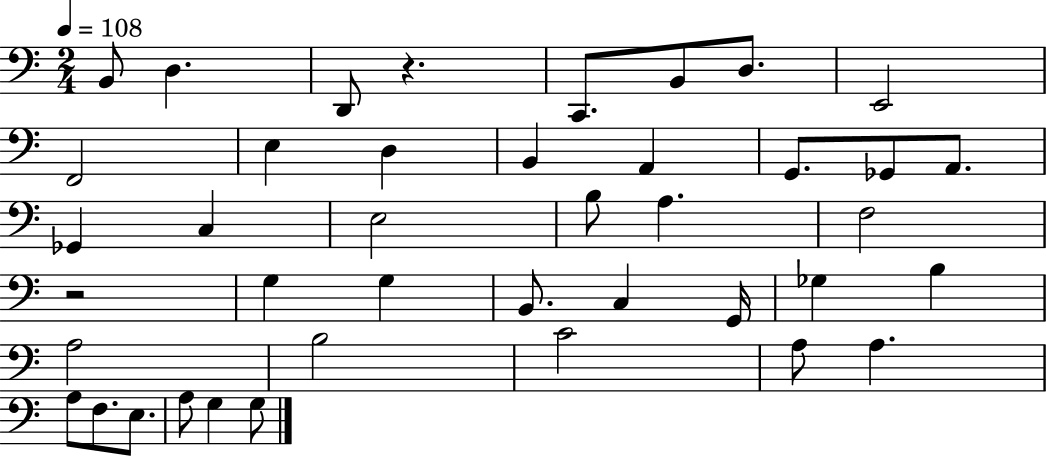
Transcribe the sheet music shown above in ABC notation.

X:1
T:
M:2/4
L:1/8
Q:1/4=108
K:C clef=bass
B,, D,3 | D,, z3 | C,,3/2 B,, D,3/2 | E,,4 |
F,,4 | E,2 D,2 | B,,2 A,,2 | G,,3/2 _G,, A,,3/2 |
_G,,2 C,2 | E,4 | B, A,3 | F,4 |
z4 | G,2 G,2 | B,,3/2 C,2 G,,/2 | _G,2 B,2 |
A,4 | B,4 | C4 | A, A,3 |
A, F,3/2 E,3/2 | A, G,2 G, |]